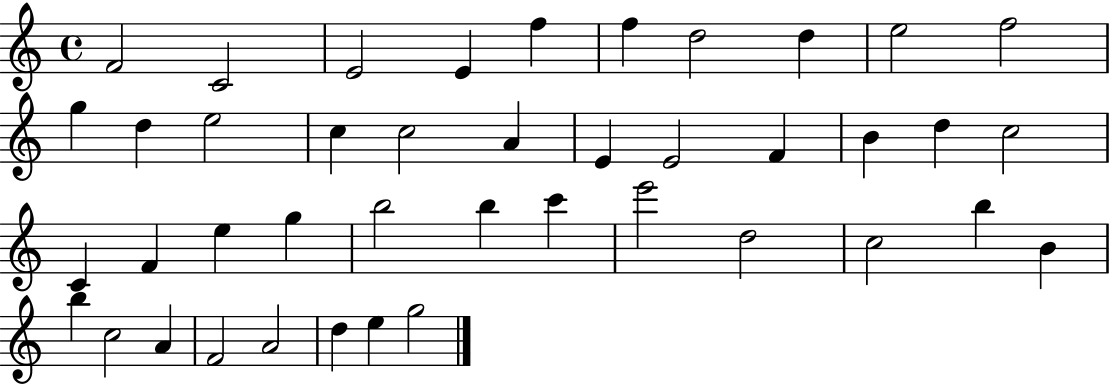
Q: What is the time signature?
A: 4/4